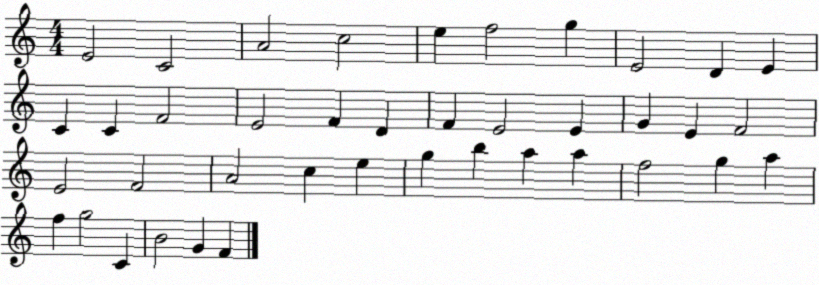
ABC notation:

X:1
T:
M:4/4
L:1/8
K:C
E4 C4 | A4 c4 | e2 f4 g2 | E4 D2 E2 |
C2 C2 F4 | E4 F2 D2 | F2 E4 E2 | G2 E2 F4 |
E4 F4 | A4 c2 e2 | g2 b2 a2 a2 | f4 g2 a2 |
f2 g4 C2 | B4 G2 F2 |]